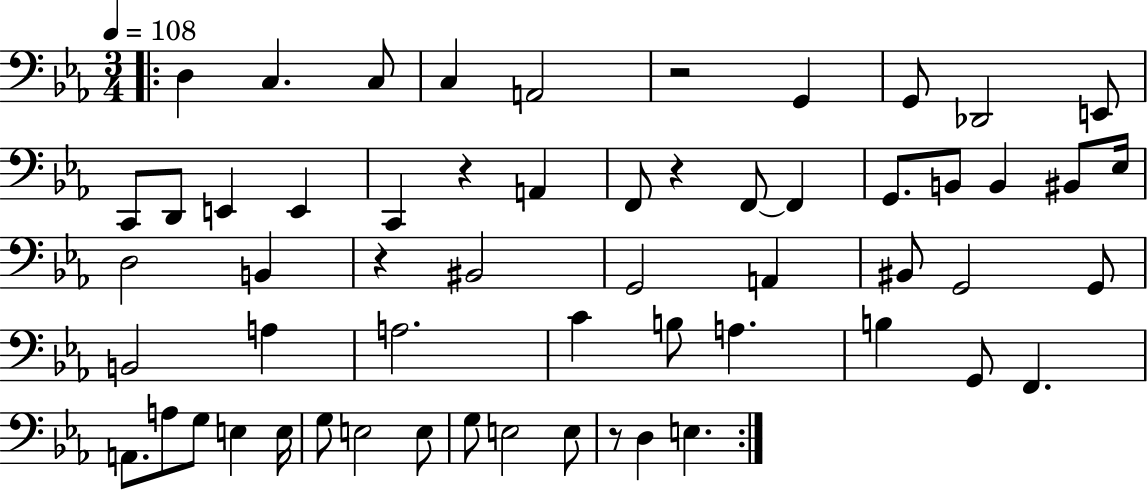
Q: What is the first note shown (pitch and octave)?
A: D3